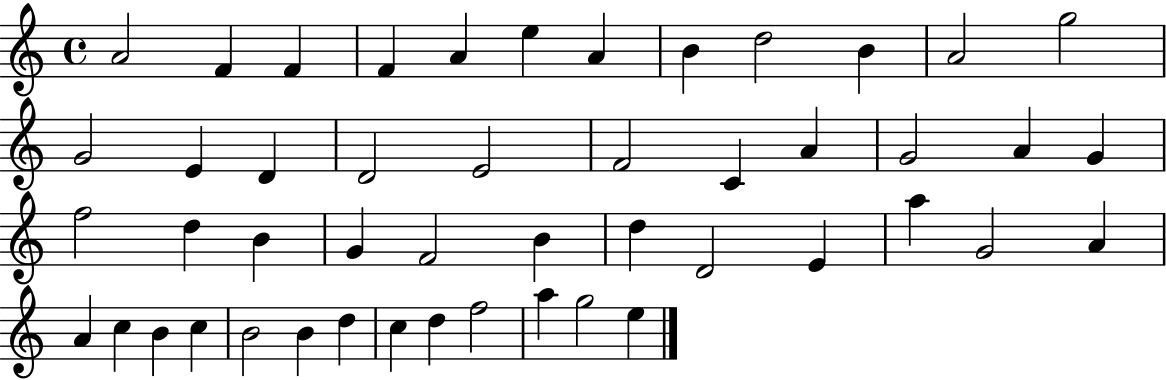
{
  \clef treble
  \time 4/4
  \defaultTimeSignature
  \key c \major
  a'2 f'4 f'4 | f'4 a'4 e''4 a'4 | b'4 d''2 b'4 | a'2 g''2 | \break g'2 e'4 d'4 | d'2 e'2 | f'2 c'4 a'4 | g'2 a'4 g'4 | \break f''2 d''4 b'4 | g'4 f'2 b'4 | d''4 d'2 e'4 | a''4 g'2 a'4 | \break a'4 c''4 b'4 c''4 | b'2 b'4 d''4 | c''4 d''4 f''2 | a''4 g''2 e''4 | \break \bar "|."
}